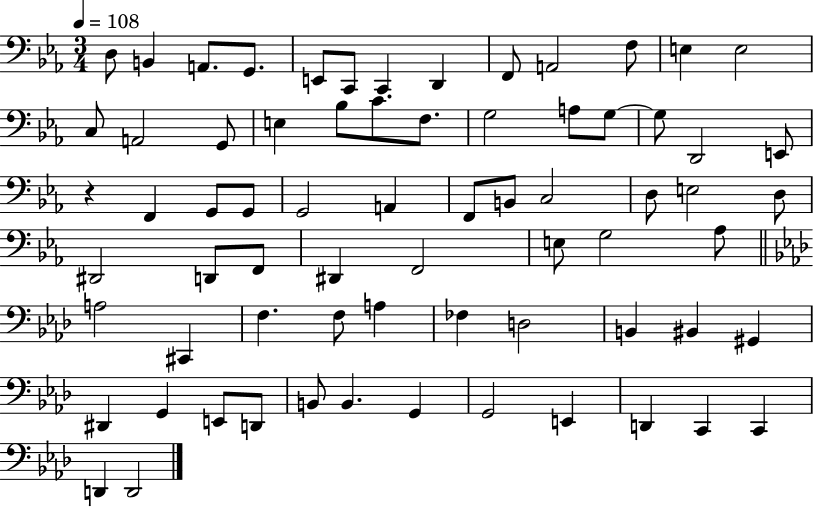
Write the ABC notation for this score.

X:1
T:
M:3/4
L:1/8
Q:1/4=108
K:Eb clef=bass
D, =B,,2 =A,,3/2 G,,3/2 | =E,, C,, C,,2 D,,2 | F,, =A,,4 F, | =E,2 =E,4 |
C, =A,,4 G,, | =E,2 B, C3/2 F,3/2 | G,4 =A, G,- | G, D,,4 =E,, |
z2 F,,2 G,, G,, | G,,4 =A,,2 | F,, =B,, C,4 | D, =E,4 D, |
^D,,4 =D,, F,, | ^D,,2 F,,4 | =E, G,4 A, ||
K:Fm clef=bass
=A,4 ^C,,2 | F,3 F, =A,2 | _F,2 =D,4 | =B,,2 ^B,,2 ^G,,2 |
^D,,2 G,,2 =E,, =D,, | =B,, =B,,3 G,,2 | G,,4 =E,,2 | =D,,2 C,,2 C,,2 |
=D,,2 =D,,4 |]